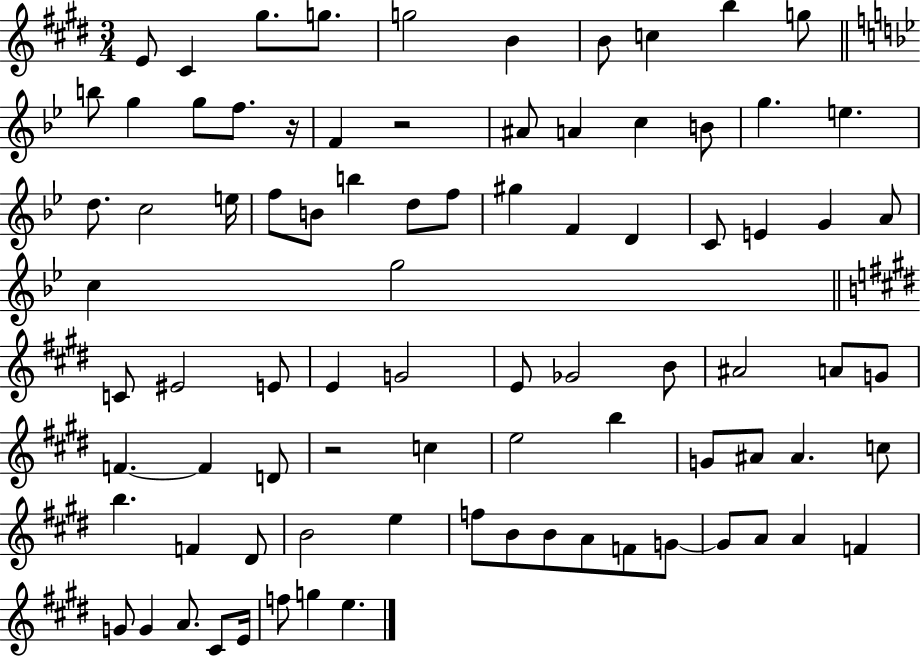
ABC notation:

X:1
T:
M:3/4
L:1/8
K:E
E C2 g3/2 =g3/2 | =g4 B2 | B =c2 b2 =g ||
K:Bb
=b g2 g f3/2 z/2 | F2 z4 | ^A =A2 c2 =B | g3 =e3 |
d3/2 c4 =e/2 | f =B =b2 d f | ^g2 F2 D2 | C =E2 G2 A |
c2 g4 ||
K:E
=C ^E4 =E | E2 =G4 | E _G4 B | ^A4 =A =G |
=F3- =F2 =D | z4 =c2 | e4 b2 | =G ^A ^A3 =c |
b3 =F2 D | B4 e2 | =f B B A =F =G- | =G A A2 =F2 |
=G =G2 A3/2 C E/2 | =f =g2 e3 |]